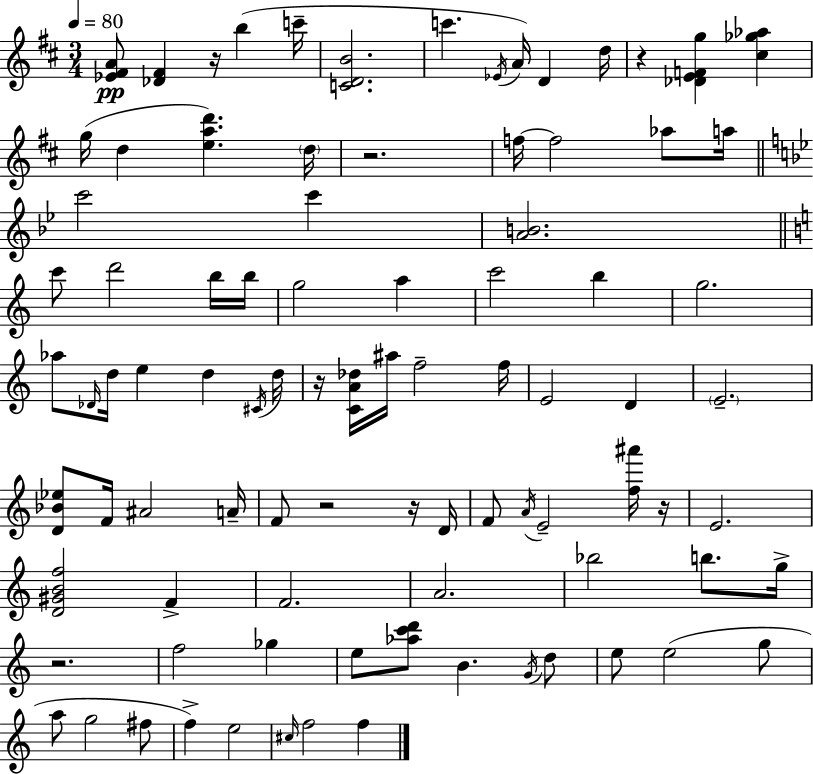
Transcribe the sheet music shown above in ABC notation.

X:1
T:
M:3/4
L:1/8
Q:1/4=80
K:D
!pp![_EFA] [_DF]2 z/2 (b2 !tenuto!=c'/2 | [=CDB]6 | =c'3 {/_E/2} A/2) D2 d/2 | z2 [_DE=Fg]2 [c_g_a]2 |
(g/2 d2 [ead']3) d/2 | z6 | =f/2- =f4 _a =a/2 ||
K:Gm
c'4 c'2 | [A=B]6 ||
K:C
c' d'4 b/2 b/2 | g4 a2 | c'4 b2 | g6 |
_a {_D/2} =d/2 e2 =d2 {/^C/2} =d/2 | z/2 [CA_d]/2 ^a/2 !tenuto!f4 f/2 | E4 D2 | !tenuto!E6 |
[D_B_e] F/2 ^A4 !tenuto!=A/2 | F z4 z/2 D/2 | F {/A/2} !tenuto!E4 [f^a']/2 z/2 | E6 |
[D^GBf]4 !accent!F2 | F6 | A6 | _b4 =b3/2 !accent!g/2 |
z6 | f4 _g2 | e [_ac'd'] B3 {/G/2} d | e (e4 g |
a g4 ^f | !accent!f2) e4 | {^c/2} f4 f2 |]